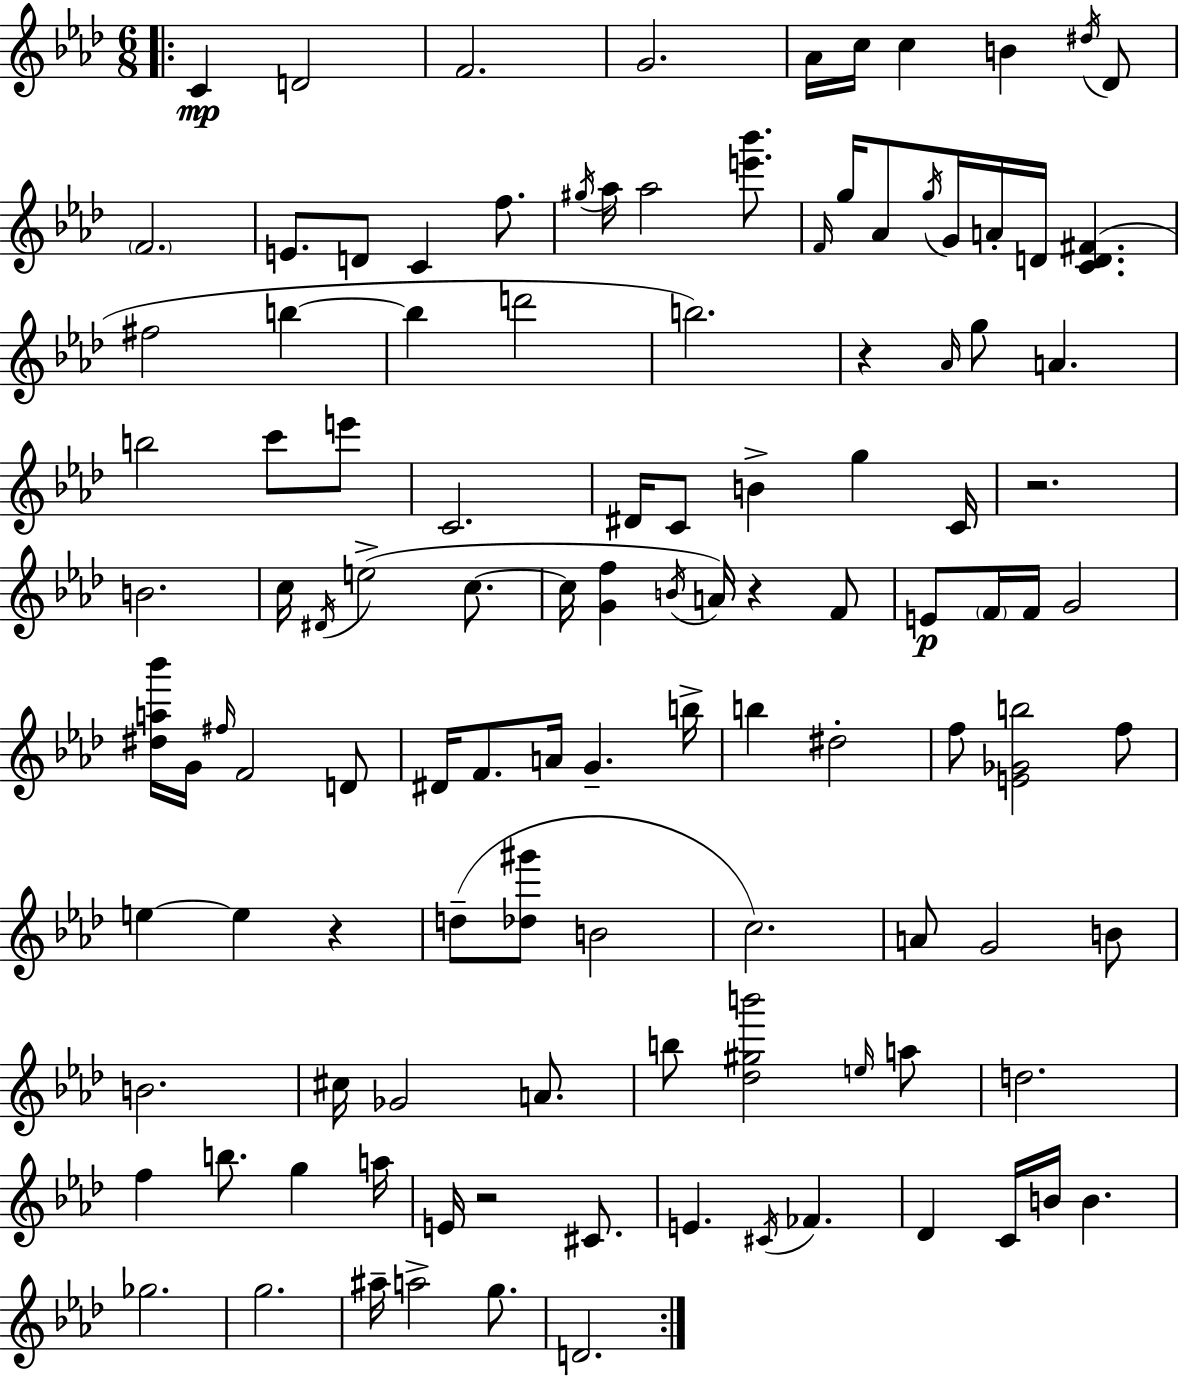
C4/q D4/h F4/h. G4/h. Ab4/s C5/s C5/q B4/q {D#5/s} Db4/e F4/h. E4/e. D4/e C4/q F5/e. {G#5/s} Ab5/s Ab5/h [E6,Bb6]/e. {F4/s} G5/s Ab4/e {G5/s} G4/s A4/s D4/s [C4,D4,F#4]/q. F#5/h B5/q B5/q D6/h B5/h. R/q {Ab4/s} G5/e A4/q. B5/h C6/e E6/e C4/h. D#4/s C4/e B4/q G5/q C4/s R/h. B4/h. C5/s {D#4/s} E5/h C5/e. C5/s [G4,F5]/q {B4/s} A4/s R/q F4/e E4/e F4/s F4/s G4/h [D#5,A5,Bb6]/s G4/s {F#5/s} F4/h D4/e D#4/s F4/e. A4/s G4/q. B5/s B5/q D#5/h F5/e [E4,Gb4,B5]/h F5/e E5/q E5/q R/q D5/e [Db5,G#6]/e B4/h C5/h. A4/e G4/h B4/e B4/h. C#5/s Gb4/h A4/e. B5/e [Db5,G#5,B6]/h {E5/s} A5/e D5/h. F5/q B5/e. G5/q A5/s E4/s R/h C#4/e. E4/q. {C#4/s} Fb4/q. Db4/q C4/s B4/s B4/q. Gb5/h. G5/h. A#5/s A5/h G5/e. D4/h.